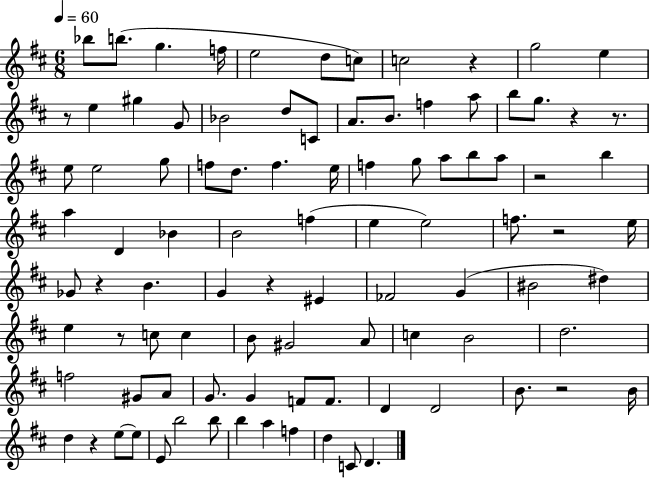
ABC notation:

X:1
T:
M:6/8
L:1/8
Q:1/4=60
K:D
_b (=b3/2 g3 =f/2 | e4 d =c) | =c4 z2 | g4 e2 |
z e2 ^g2 =G | _B4 d =C | A3/2 B3/2 =f2 a | b g3/2 z2 z3/2 |
e e4 g | =f d3/2 =f3 e/2 | =f2 g a b a | z4 b2 |
a2 D2 _B2 | B4 (=f2 | e2 e4) | =f3/2 z4 e/2 |
_G z2 B3 | G2 z2 ^E2 | _F4 (G2 | ^B4 ^d2) |
e2 z =c =c2 | B ^G4 A | =c2 B4 | d6 |
=f4 ^G A | G3/2 G2 =F =F3/2 | D2 D4 | B3/2 z4 B/2 |
d2 z2 e- e | E b4 b | b2 a2 =f2 | d2 =C D3 |]